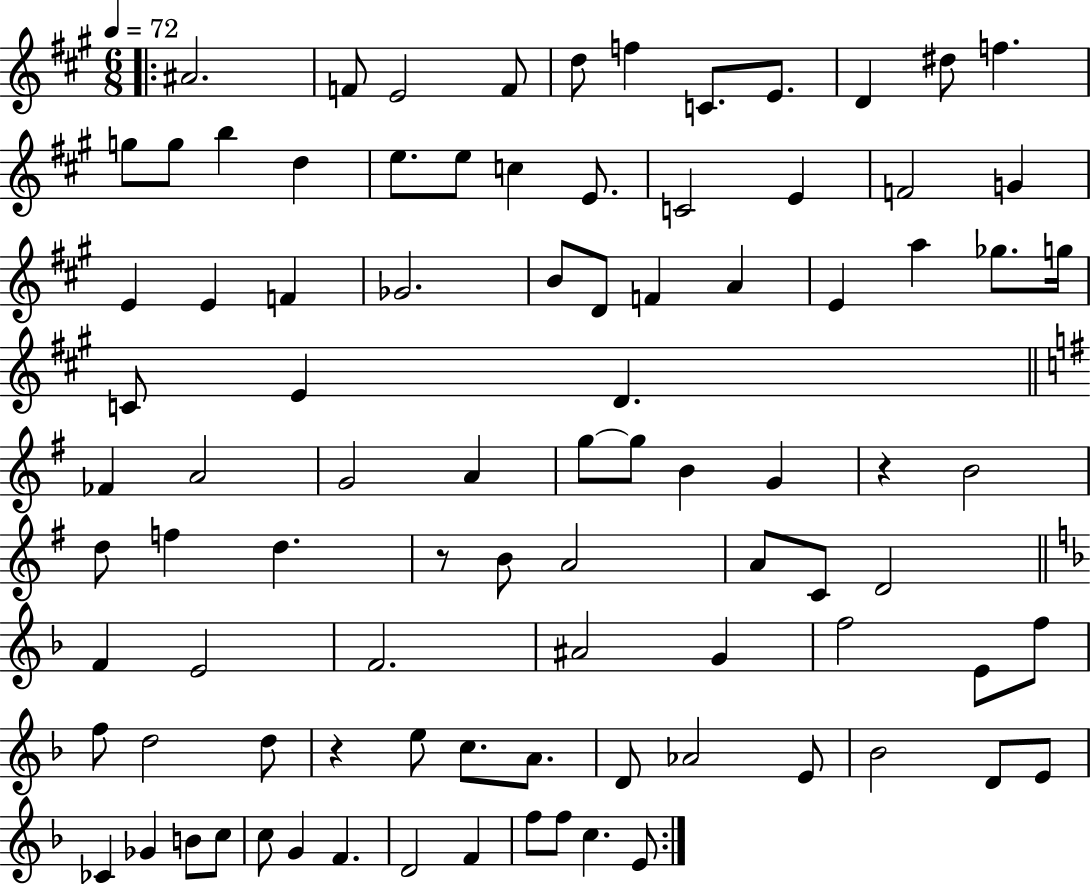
{
  \clef treble
  \numericTimeSignature
  \time 6/8
  \key a \major
  \tempo 4 = 72
  \repeat volta 2 { \bar ".|:" ais'2. | f'8 e'2 f'8 | d''8 f''4 c'8. e'8. | d'4 dis''8 f''4. | \break g''8 g''8 b''4 d''4 | e''8. e''8 c''4 e'8. | c'2 e'4 | f'2 g'4 | \break e'4 e'4 f'4 | ges'2. | b'8 d'8 f'4 a'4 | e'4 a''4 ges''8. g''16 | \break c'8 e'4 d'4. | \bar "||" \break \key g \major fes'4 a'2 | g'2 a'4 | g''8~ g''8 b'4 g'4 | r4 b'2 | \break d''8 f''4 d''4. | r8 b'8 a'2 | a'8 c'8 d'2 | \bar "||" \break \key f \major f'4 e'2 | f'2. | ais'2 g'4 | f''2 e'8 f''8 | \break f''8 d''2 d''8 | r4 e''8 c''8. a'8. | d'8 aes'2 e'8 | bes'2 d'8 e'8 | \break ces'4 ges'4 b'8 c''8 | c''8 g'4 f'4. | d'2 f'4 | f''8 f''8 c''4. e'8 | \break }
}